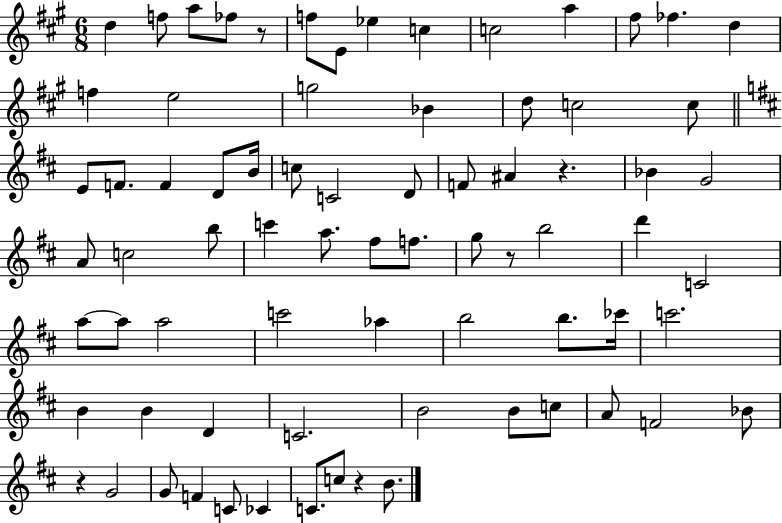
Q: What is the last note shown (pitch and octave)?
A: B4